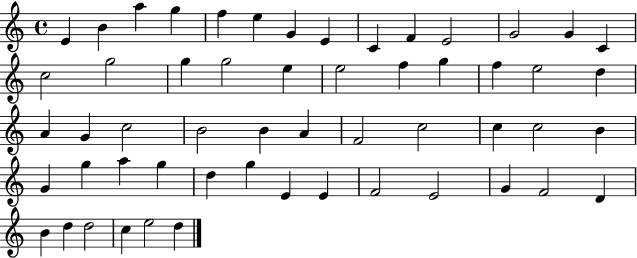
E4/q B4/q A5/q G5/q F5/q E5/q G4/q E4/q C4/q F4/q E4/h G4/h G4/q C4/q C5/h G5/h G5/q G5/h E5/q E5/h F5/q G5/q F5/q E5/h D5/q A4/q G4/q C5/h B4/h B4/q A4/q F4/h C5/h C5/q C5/h B4/q G4/q G5/q A5/q G5/q D5/q G5/q E4/q E4/q F4/h E4/h G4/q F4/h D4/q B4/q D5/q D5/h C5/q E5/h D5/q